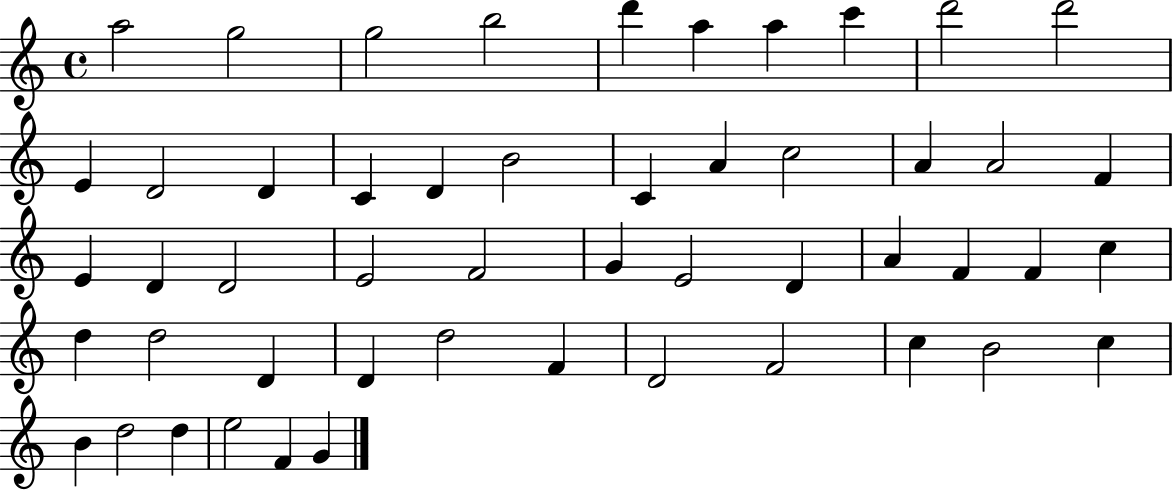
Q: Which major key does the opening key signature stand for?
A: C major